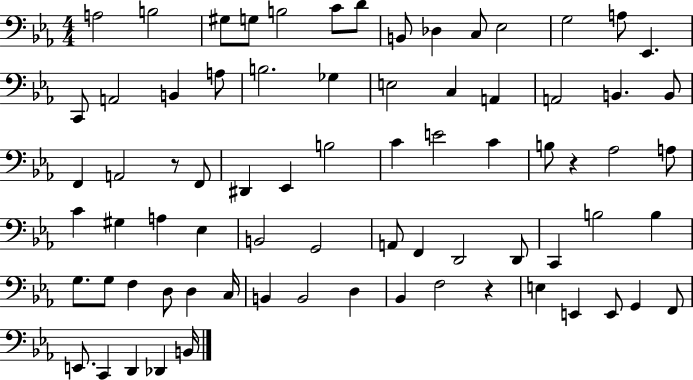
X:1
T:
M:4/4
L:1/8
K:Eb clef=bass
=A,4 =B,4 | ^G, =G, =B,4 C D | =B,, _D,2 C, E,4 | G,4 =A, E,,3 |
C,, =A,,4 =B,,2 =A, | =B,6 _G,2 | =E,4 C,2 =A,,2 | =A,,4 =B,,3 =B,, |
F,,2 =A,,4 z F,, | ^D,,2 E,,2 =B,4 | C2 =E4 C2 | =B, z2 A,4 =A, |
C2 ^G,2 =A,2 E,2 | =B,,4 G,,4 | =A,, F,,2 D,,4 D,, | C,,2 =B,4 =B,2 |
G,3/2 G, F,2 D, D,2 C,/2 | =B,,2 =B,,4 D,2 | B,,2 F,4 z2 | =E,2 =E,,2 =E,, G,,2 F,, |
=E,,3/2 C,,2 D,,2 _D,,2 =B,,/2 |]